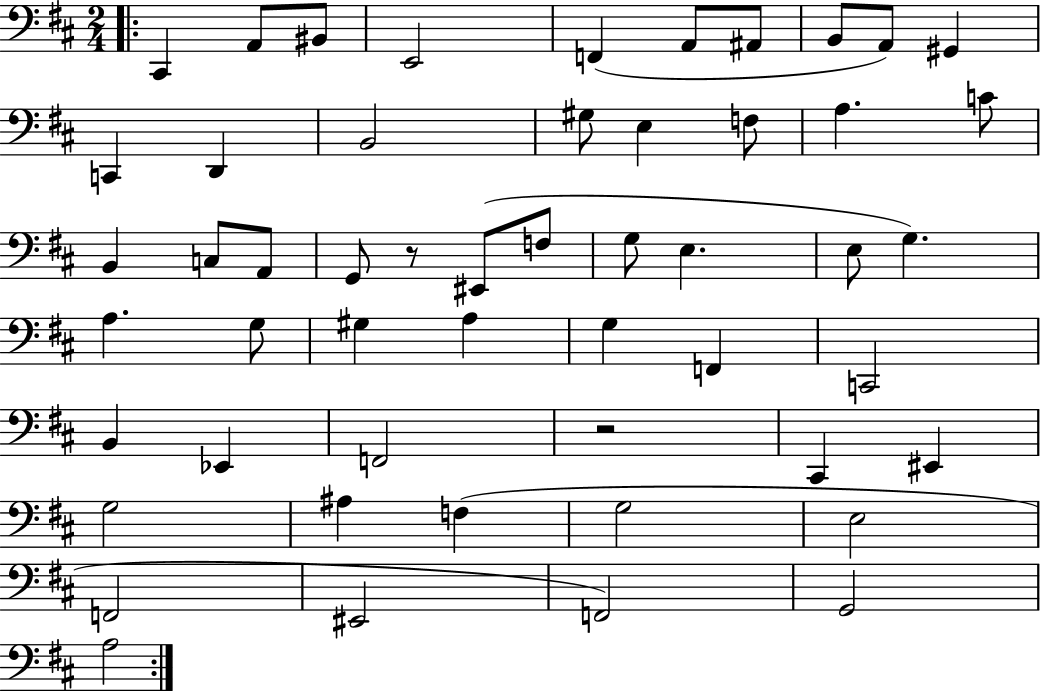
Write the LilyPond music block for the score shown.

{
  \clef bass
  \numericTimeSignature
  \time 2/4
  \key d \major
  \repeat volta 2 { \bar ".|:" cis,4 a,8 bis,8 | e,2 | f,4( a,8 ais,8 | b,8 a,8) gis,4 | \break c,4 d,4 | b,2 | gis8 e4 f8 | a4. c'8 | \break b,4 c8 a,8 | g,8 r8 eis,8( f8 | g8 e4. | e8 g4.) | \break a4. g8 | gis4 a4 | g4 f,4 | c,2 | \break b,4 ees,4 | f,2 | r2 | cis,4 eis,4 | \break g2 | ais4 f4( | g2 | e2 | \break f,2 | eis,2 | f,2) | g,2 | \break a2 | }
}